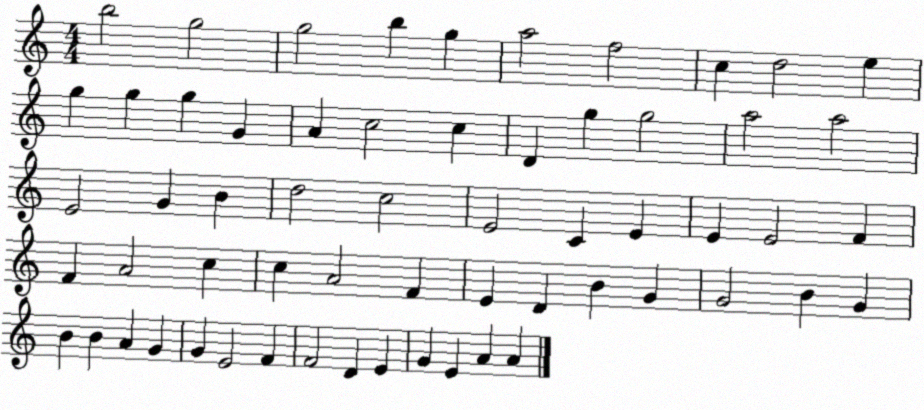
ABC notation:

X:1
T:
M:4/4
L:1/8
K:C
b4 g4 | g4 b2 g2 | a4 f4 | c2 d4 e2 |
g2 g2 g2 G2 | A2 c4 c2 | D2 g2 g4 | a4 a4 |
E4 G2 B2 | d4 c4 | E4 C2 E2 | E2 E4 F2 |
F2 A4 c2 | c2 A4 F2 | E2 D2 B2 G2 | G4 B2 G2 |
B2 B2 A2 G2 | G2 E4 F2 | F4 D2 E2 | G2 E2 A2 A2 |]